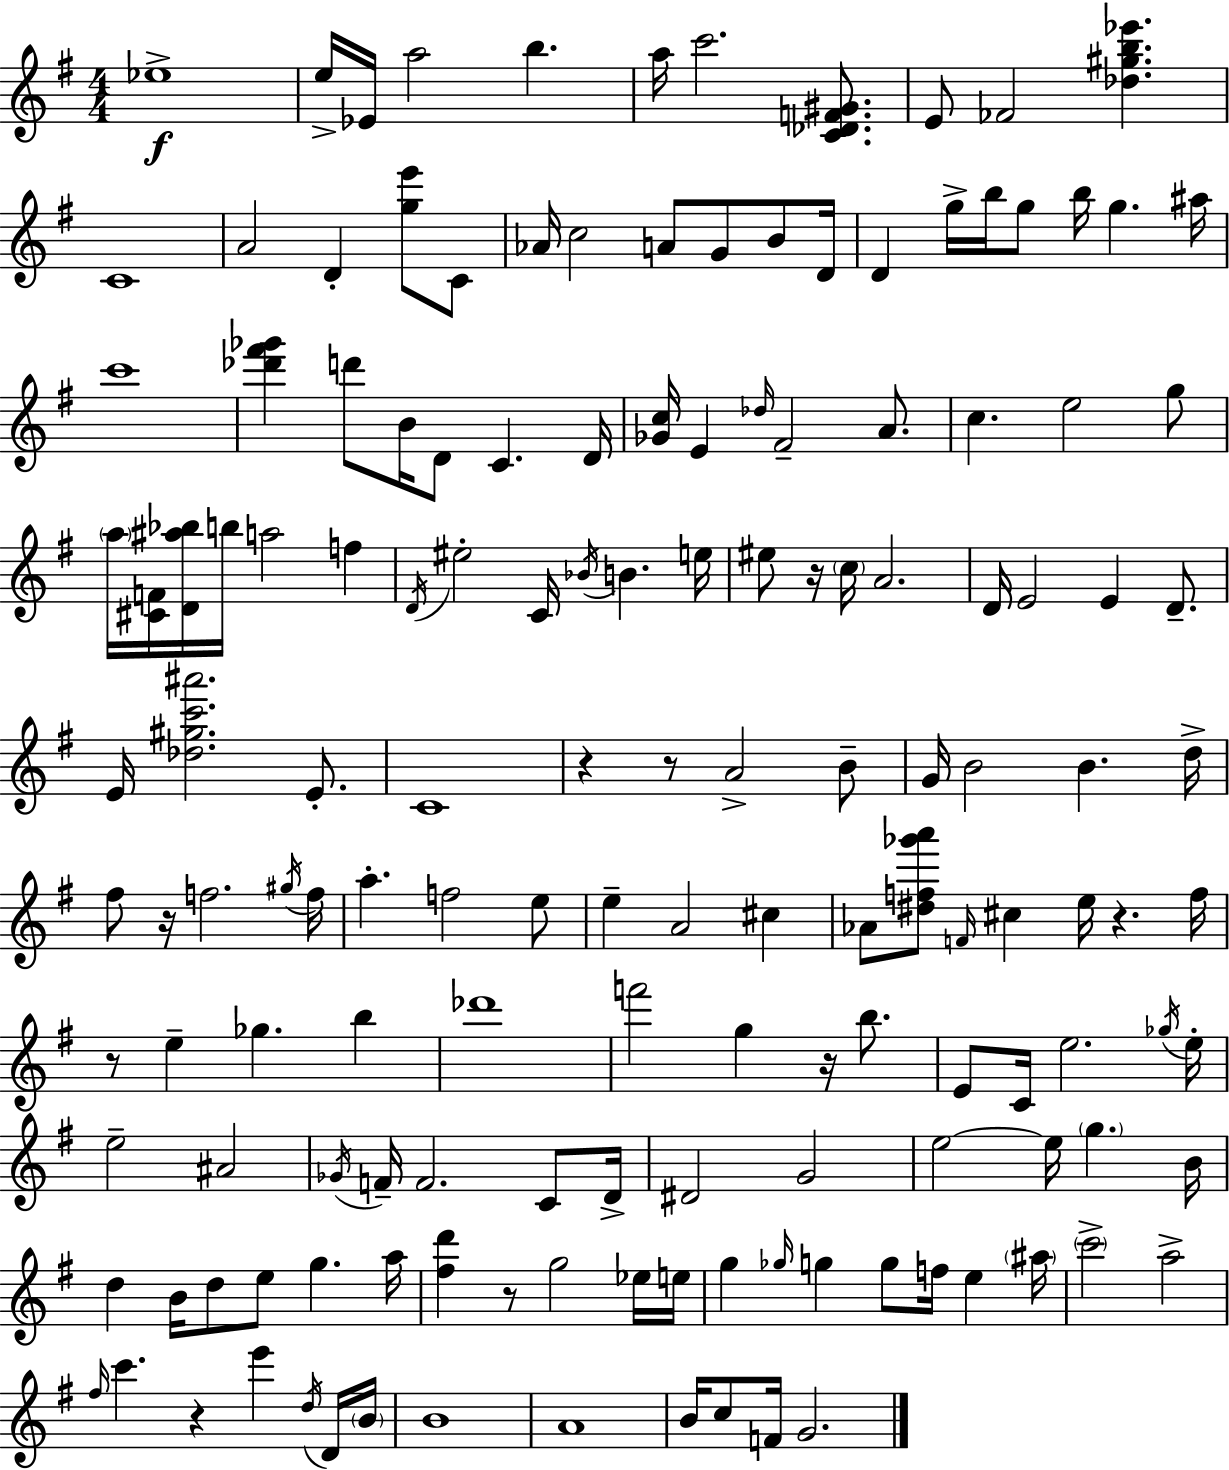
X:1
T:
M:4/4
L:1/8
K:G
!f!!accent!_e8 | !accent!e/2 _E/2 a4 b3 | a/2 c'6 [C_D=F^G]3/2 | E _F4 [_d^gb_e']3 |
C8 | A4 .D2 [ge'] C | _A/2 c4 =A G B D/2 | D2 !accent!g/2 b/2 g b/2 g3 ^a/2 |
c'8 | [_d'f'_g']2 =d' B/2 =D C3 =D/2 | [_Gc]/2 E2 {_d/2} !tenuto!F4 A3/2 | c3 e4 g |
a/2 [^C=F]/2 [D^a_b]/2 =b/2 =a4 =f2 | {/D/2} .^e4 C/2 {/_B/2} =B3 =e/2 | ^e z/2 c/2 A6 | D/2 E4 E2 !tenuto!D3/2 |
E/2 [_d^gc'^a']6 .E3/2 | C8 | z2 z !accent!A4 !tenuto!B | G/2 B4 B3 !accent!d/2 |
f z/2 =f6 {/^g/2} =f/2 | .a3 =f4 e | !tenuto!e2 A4 ^c2 | _A [^d=f_g'=a'] {=F/2} ^c2 e/2 z3 =f/2 |
z !tenuto!e2 _g3 b2 | _d'8 | =f'4 g2 z/2 b3/2 | E C/2 e6 {/_g/2} .e/2 |
!tenuto!e4 ^A4 | {/_G/2} !tenuto!=F/2 =F6 C !accent!D/2 | ^D4 G4 | e4- e/2 g3 B/2 |
d2 B/2 d e g3 a/2 | [fd']2 z g4 _e/2 =e/2 | g2 {_g/2} =g2 =g =f/2 e2 ^a/2 | !accent!c'4 !accent!a4 |
{f/2} c'3 z2 e'2 {/d/2} D/2 B/2 | B8 | A8 | B/2 c =F/2 G6 |]